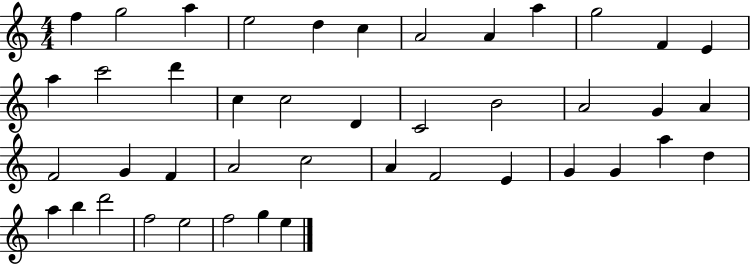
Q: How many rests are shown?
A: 0